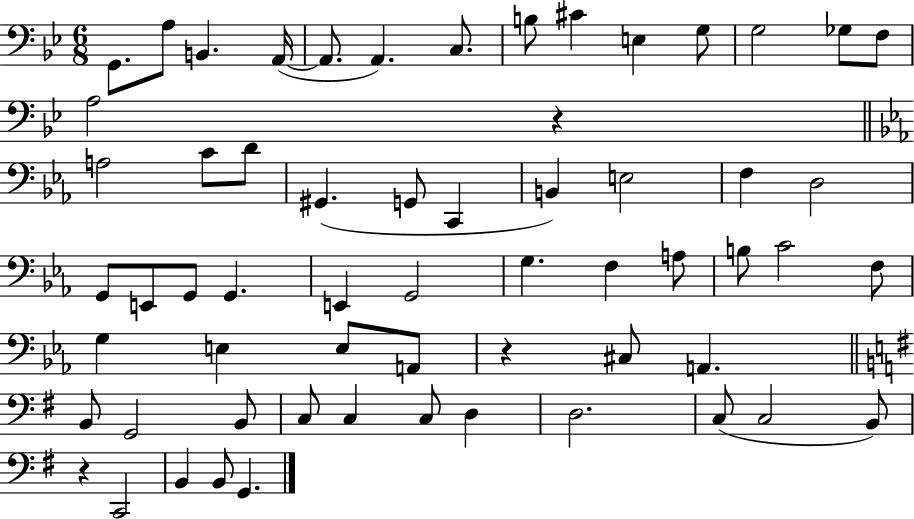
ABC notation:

X:1
T:
M:6/8
L:1/8
K:Bb clef=bass
G,,3/2 A, =B,,3 (A,,/2- | A,,3/2 A,,3) C,3/2 | =B, ^C2 =E,2 G, | G,4 _G, F, |
A,4 z2 ||
K:Eb clef=bass
=A,4 C D | (^G,,3 =G,, C,,2 | =B,,2) =E,4 | F,2 D,4 |
G,, =E,, G,, G,,3 | =E,,2 G,,4 | G,3 F,2 =A, | =B, C4 F, |
G,2 =E,2 =E, =A,, | z2 ^C, =A,,3 ||
K:Em clef=bass
B,, G,,4 B,, | C, C,2 C, D,2 | D,6 | (C, C,4 B,,) |
z2 C,,4 | B,,2 B,, G,,3 |]